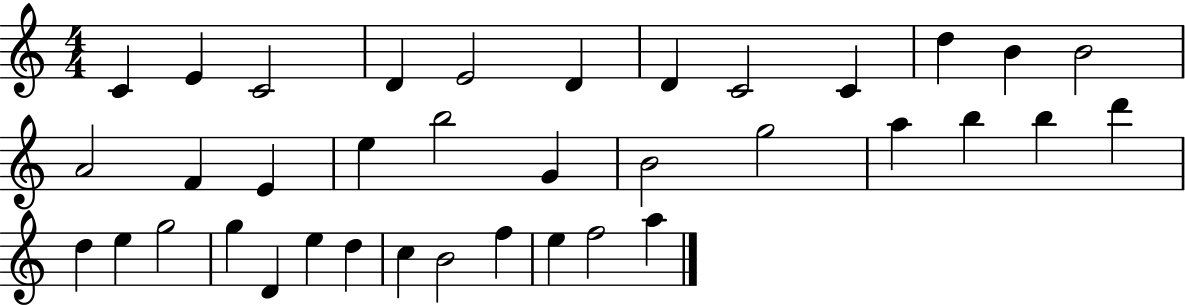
{
  \clef treble
  \numericTimeSignature
  \time 4/4
  \key c \major
  c'4 e'4 c'2 | d'4 e'2 d'4 | d'4 c'2 c'4 | d''4 b'4 b'2 | \break a'2 f'4 e'4 | e''4 b''2 g'4 | b'2 g''2 | a''4 b''4 b''4 d'''4 | \break d''4 e''4 g''2 | g''4 d'4 e''4 d''4 | c''4 b'2 f''4 | e''4 f''2 a''4 | \break \bar "|."
}